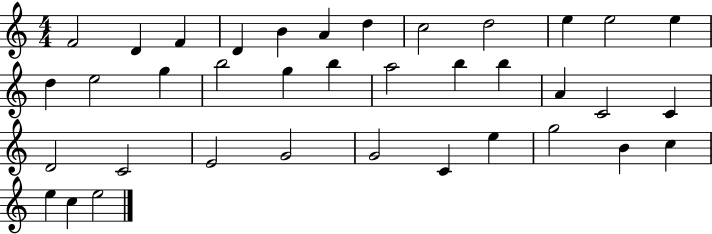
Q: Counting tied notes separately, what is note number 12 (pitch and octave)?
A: E5